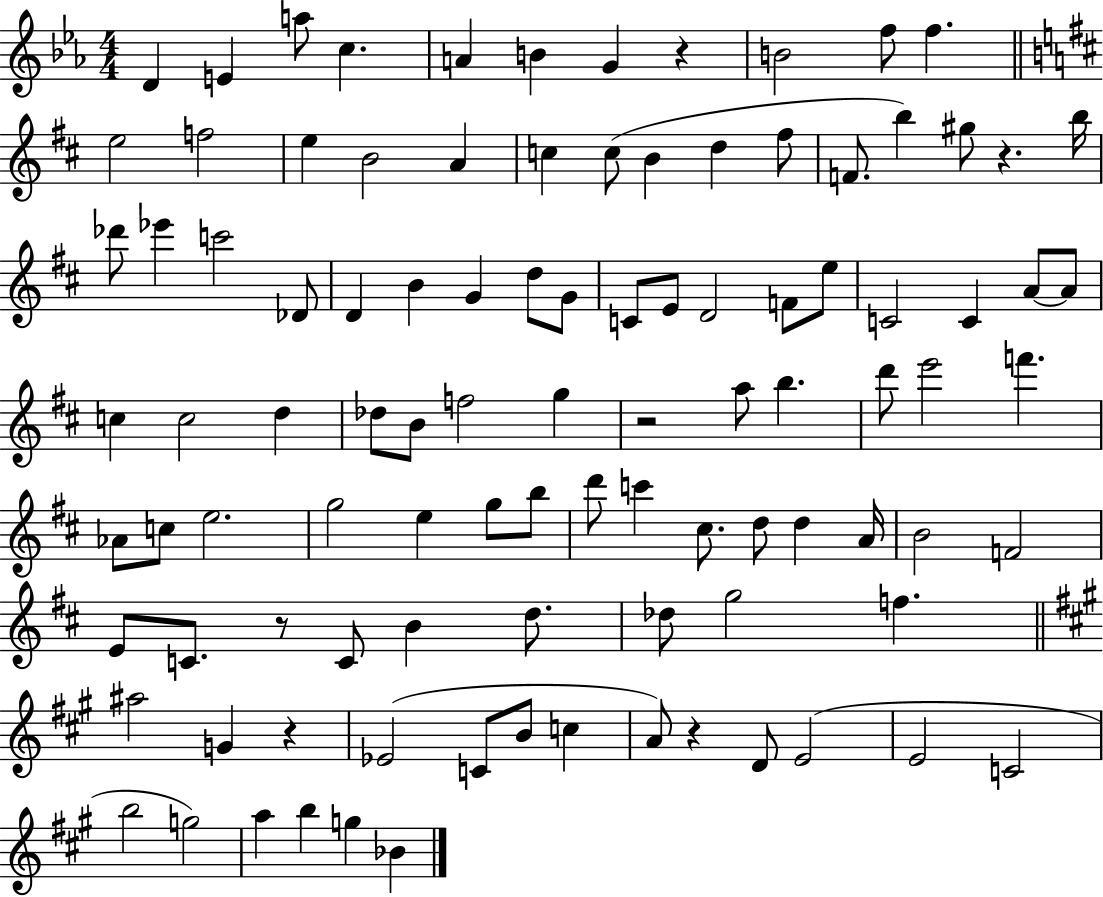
X:1
T:
M:4/4
L:1/8
K:Eb
D2 =E2 =a c3 | =A2 =B2 G2 z2 | =B4 f f3 ||
K:D
e4 =f4 | e2 B4 A2 | =c2 (=c B2 d2 f | =F3/2 b2) ^g z3 b/2 |
_d' _e'2 =c'4 _D | D2 B2 G2 d G | =C E D4 =F e | =C4 =C2 A- A |
=c2 =c4 d2 | _d B =f4 g2 | z4 a b3 | d' e'4 =f'3 |
_A =c e6 | g4 e2 g b | d' =c'2 ^c3/2 d d2 A/2 | B4 =F4 |
E =C3/2 z =C B2 d3/2 | _d g4 =f3 ||
K:A
^a4 =G2 z2 | (_E4 =C B =c2 | A) z2 D (E4 | E4 =C4 |
b4 =g4) | a2 b2 =g2 _B2 |]